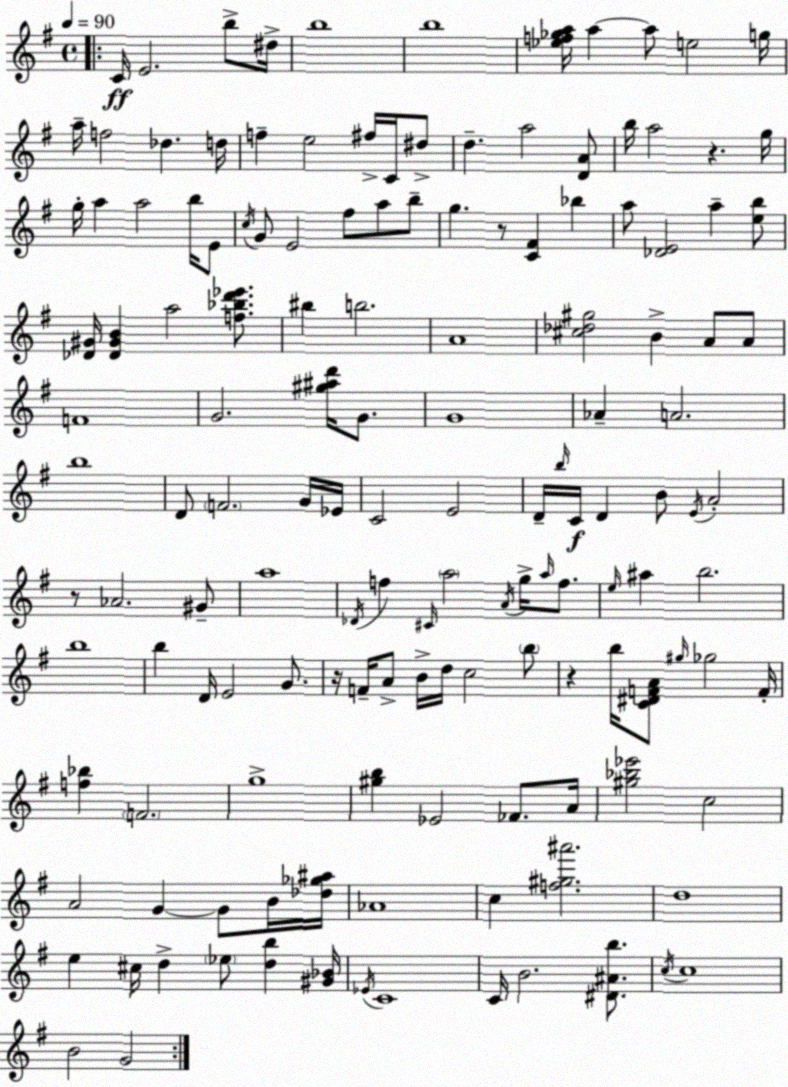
X:1
T:
M:C
L:1/8
Q:1/4=90
K:G
|: !ff!C/2 E6 !accent!b !accent!^d/2 | b8 | b8 | [_e=f_ga]/2 a2- a =e4 =g/2 |
!tenuto!a/2 =f4 _d3 =d/2 | !tenuto!=f2 e4 !accent!^f/2 C/2 !accent!^d | !tenuto!d3 a4 [DA] | b/2 a4 z3 g/2 |
.g/2 a2 a4 b/2 E | {/c/2} G E4 f a !tenuto!b | g3 z [CF]2 _b2 | a [_DE]4 !tenuto!a2 [eb] |
[_D^G]/2 [_D^GB]2 a4 [=f_b=d'_e']3/2 | ^b2 =b6 | A8 | [^c_d^g]4 !accent!B2 A A |
=F8 | G6 [^g^ad']/2 =G3/2 | G8 | !tenuto!_A2 =A6 |
b8 | D =F6 G/2 _E/2 | C4 E4 | !tenuto!D/2 {b/2} !f!C/2 D2 B {/E/2} .A4 |
z _A6 !tenuto!^G | a8 | {/_D/2} =f2 {^C/2} a4 {/A/2} !accent!g/2 {a/2} =f3/2 | {e/2} ^a2 b6 |
b8 | b2 D/2 E4 G3/2 | z/2 !tenuto!=F/2 !accent!A !accent!B/2 d/2 c4 b | z2 b/2 [C^D=FA] {^g/2} _g4 .=F/2 |
[=f_b]2 =F6 | !accent!g8 | [^gb]2 _E4 _F3/2 A/2 | [^g_b_e']4 c4 |
A4 G2- G B/2 [_d_g^a]/2 | _A8 | c2 [=f^g^a']6 | d8 |
e2 ^c/2 !accent!d2 _e [db]2 [^G_B]/2 | {/_E/2} C8 | C/2 B6 [^D^Ab]3/2 | {/c/2} c8 |
B4 G4 :|